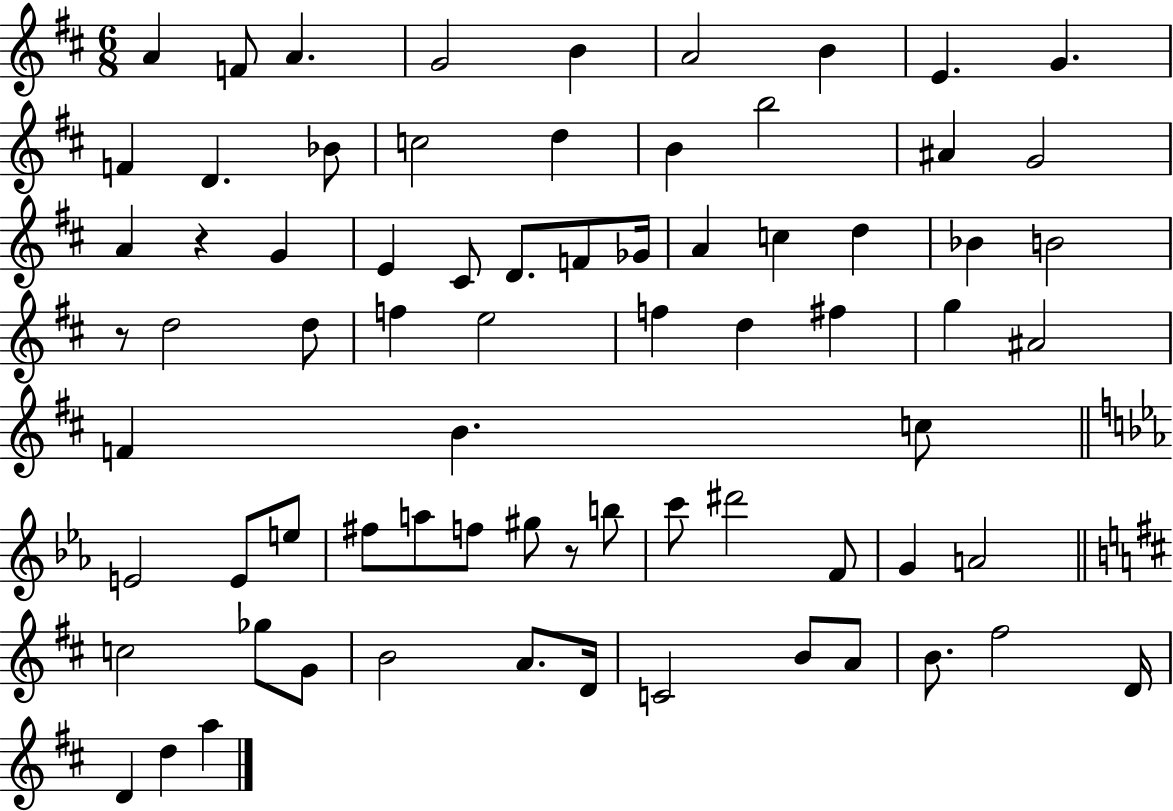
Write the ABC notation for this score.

X:1
T:
M:6/8
L:1/8
K:D
A2 =F A3 | G4 B2 | A4 B2 | E3 G3 |
=F2 D3 _B | =c4 d2 | B2 b4 | ^A2 G4 |
A2 z2 G2 | E2 C D3/2 =F _G/2 | A2 =c2 d2 | _B2 =B4 |
z d4 d | =f2 e4 | =f2 d2 ^f2 | g2 ^A4 |
=F2 B3 =c ||
K:Eb
=E4 =E =e | ^f =a =f ^g z =b | c' ^d'4 F | G2 =A4 ||
K:Bm
=c4 _g =G | B4 A3/2 D/2 | =C4 B A | B3/2 f4 D/2 |
D2 d2 a2 |]